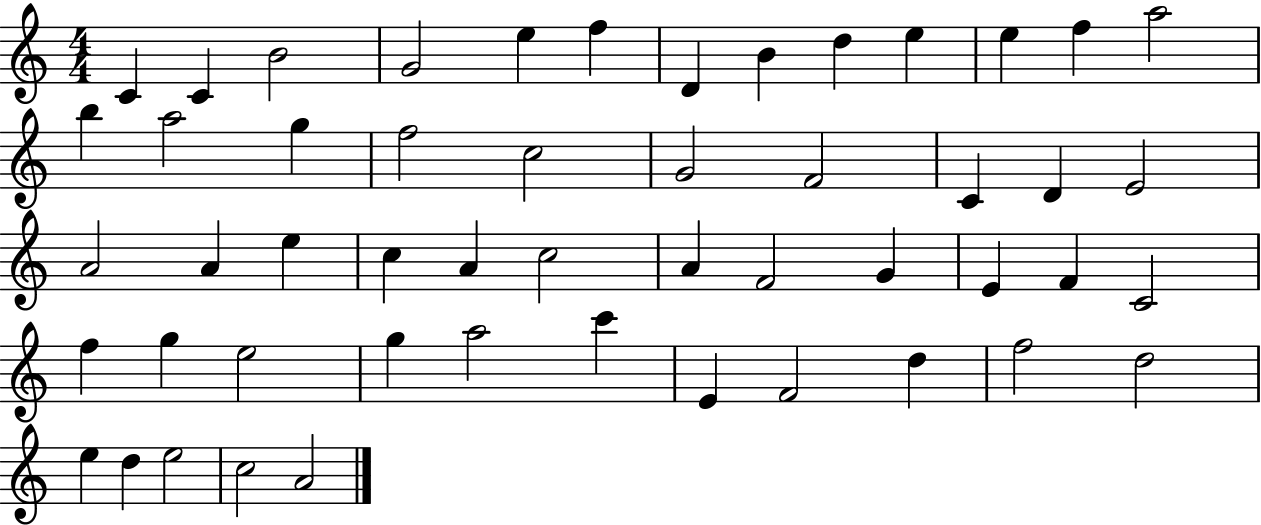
{
  \clef treble
  \numericTimeSignature
  \time 4/4
  \key c \major
  c'4 c'4 b'2 | g'2 e''4 f''4 | d'4 b'4 d''4 e''4 | e''4 f''4 a''2 | \break b''4 a''2 g''4 | f''2 c''2 | g'2 f'2 | c'4 d'4 e'2 | \break a'2 a'4 e''4 | c''4 a'4 c''2 | a'4 f'2 g'4 | e'4 f'4 c'2 | \break f''4 g''4 e''2 | g''4 a''2 c'''4 | e'4 f'2 d''4 | f''2 d''2 | \break e''4 d''4 e''2 | c''2 a'2 | \bar "|."
}